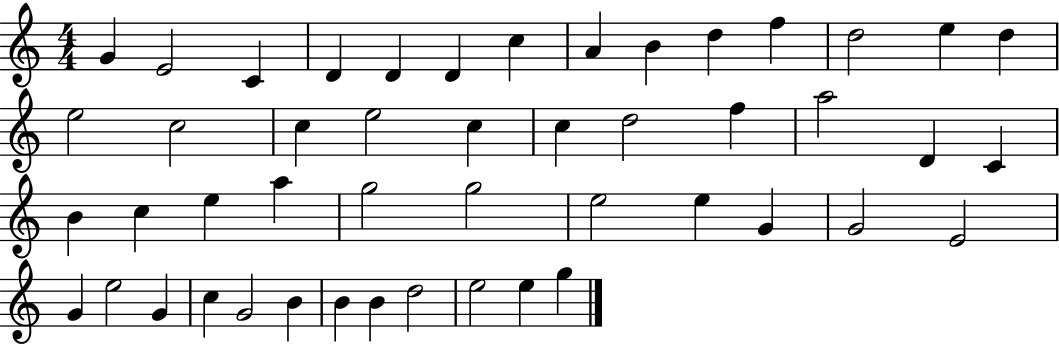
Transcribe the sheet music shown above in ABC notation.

X:1
T:
M:4/4
L:1/8
K:C
G2 E4 C2 | D2 D2 D2 c2 | A2 B2 d2 f2 | d4 e2 d2 |
e4 c4 | c2 e4 c2 | c2 d4 f2 | a4 D2 C2 |
B2 c2 e2 a2 | g4 g4 | e4 e2 G2 | G4 E4 |
G2 e4 G2 | c2 G4 B2 | B2 B2 d4 | e4 e2 g2 |]